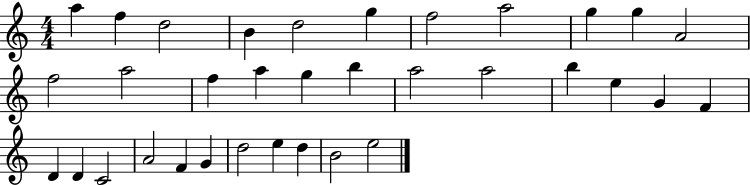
A5/q F5/q D5/h B4/q D5/h G5/q F5/h A5/h G5/q G5/q A4/h F5/h A5/h F5/q A5/q G5/q B5/q A5/h A5/h B5/q E5/q G4/q F4/q D4/q D4/q C4/h A4/h F4/q G4/q D5/h E5/q D5/q B4/h E5/h